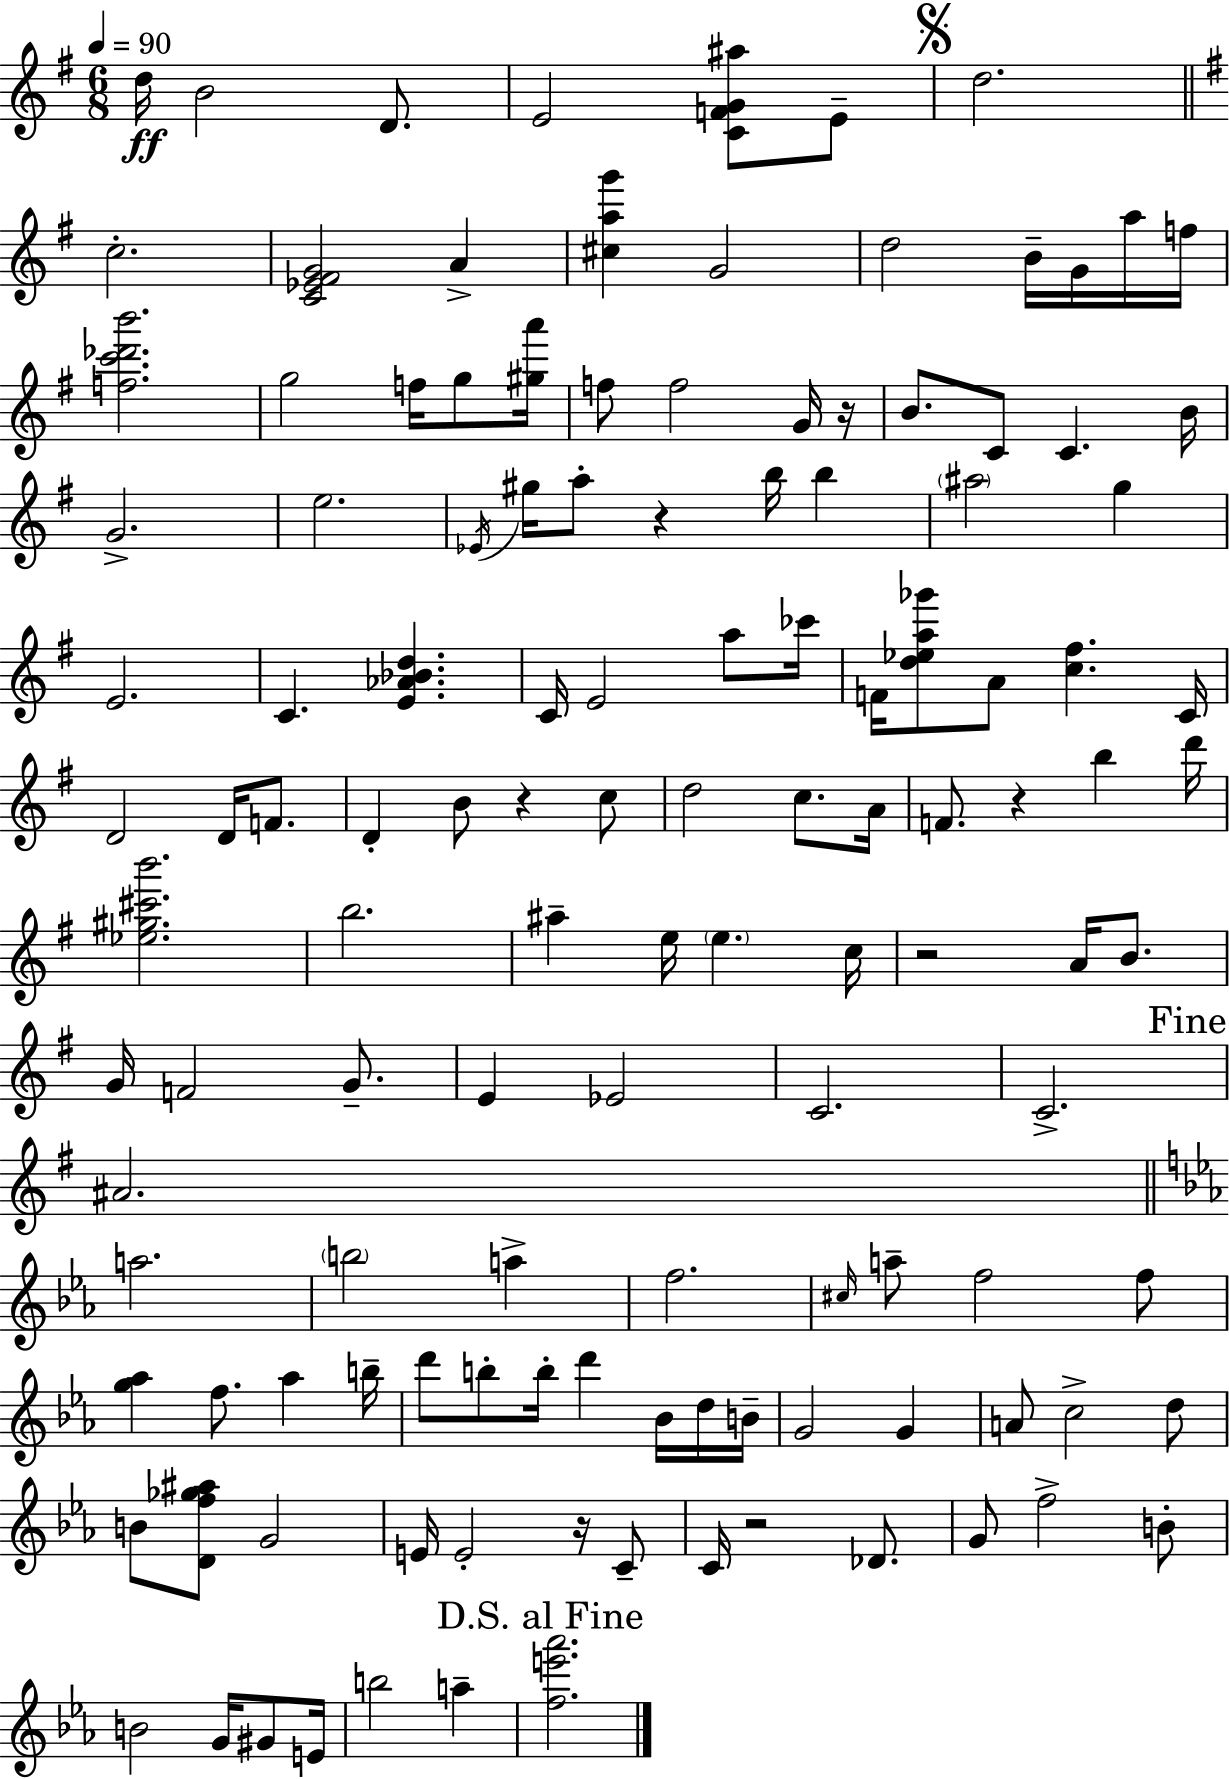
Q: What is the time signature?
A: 6/8